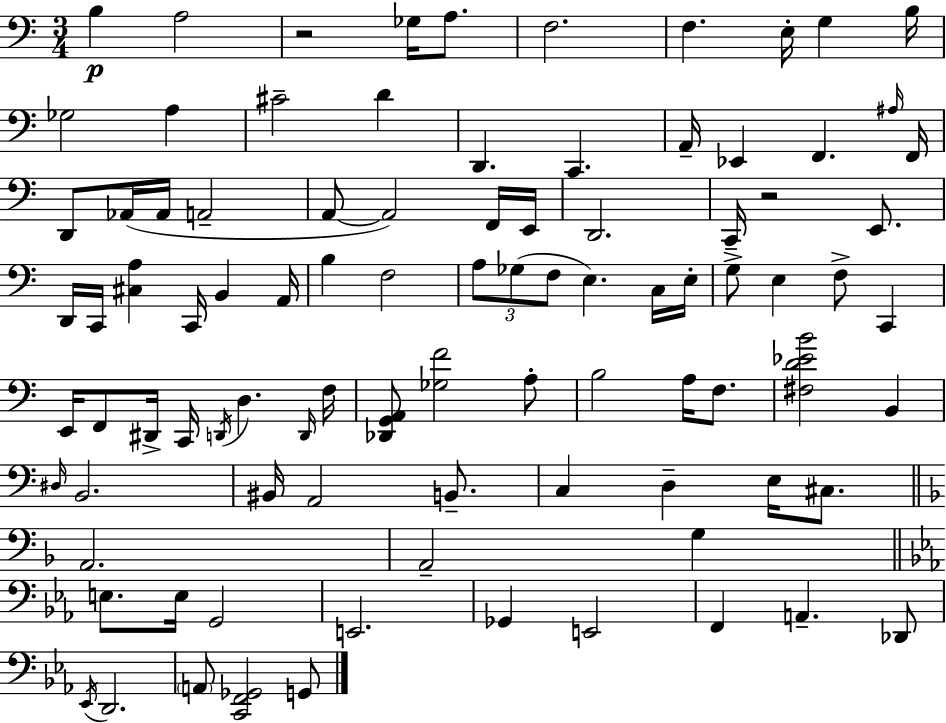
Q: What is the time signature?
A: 3/4